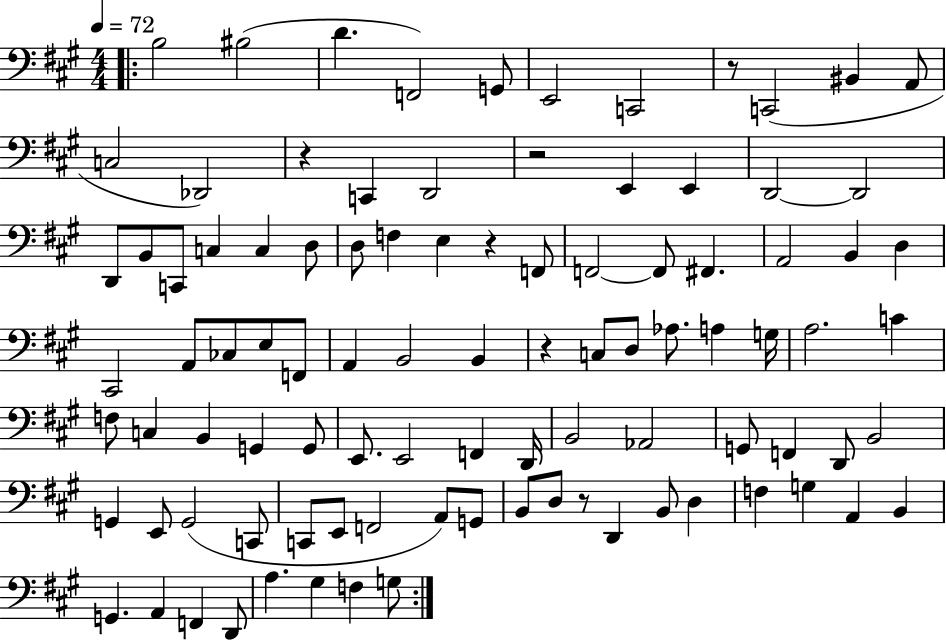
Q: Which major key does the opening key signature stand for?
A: A major